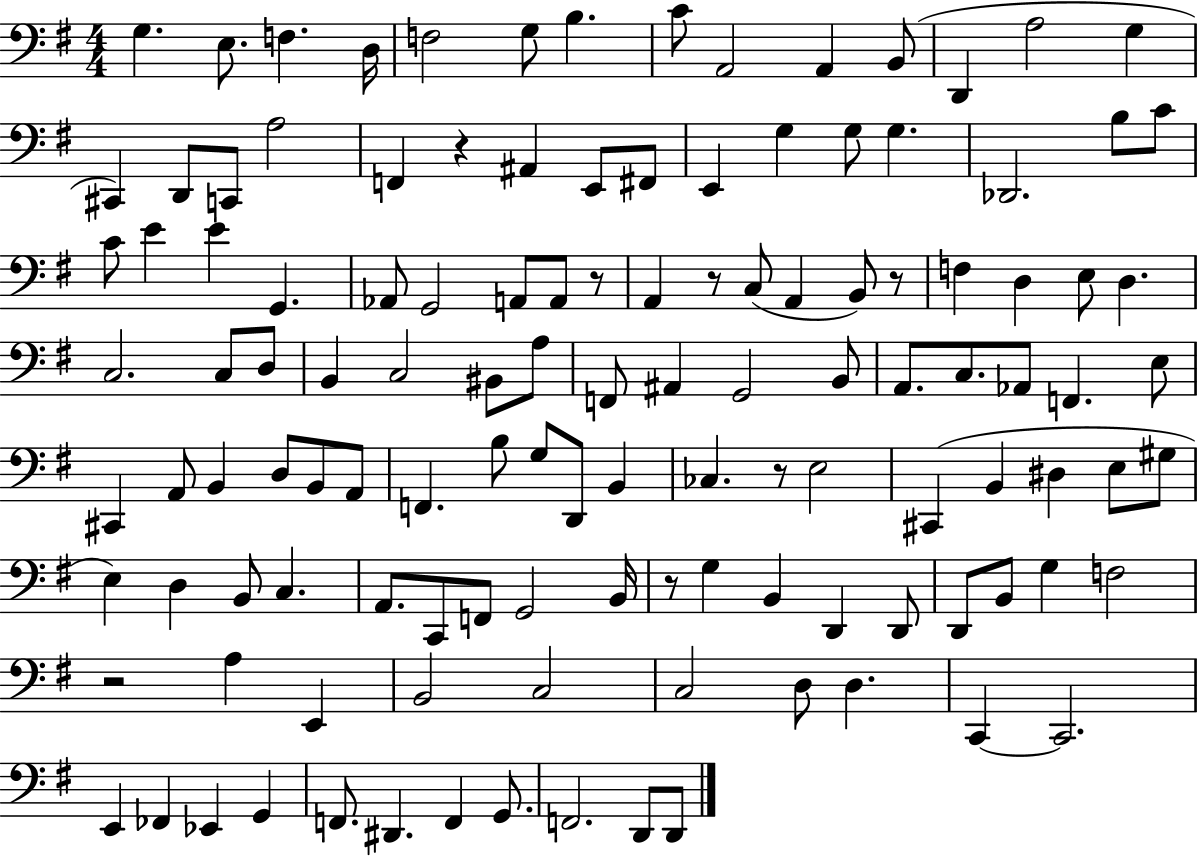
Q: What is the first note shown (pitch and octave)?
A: G3